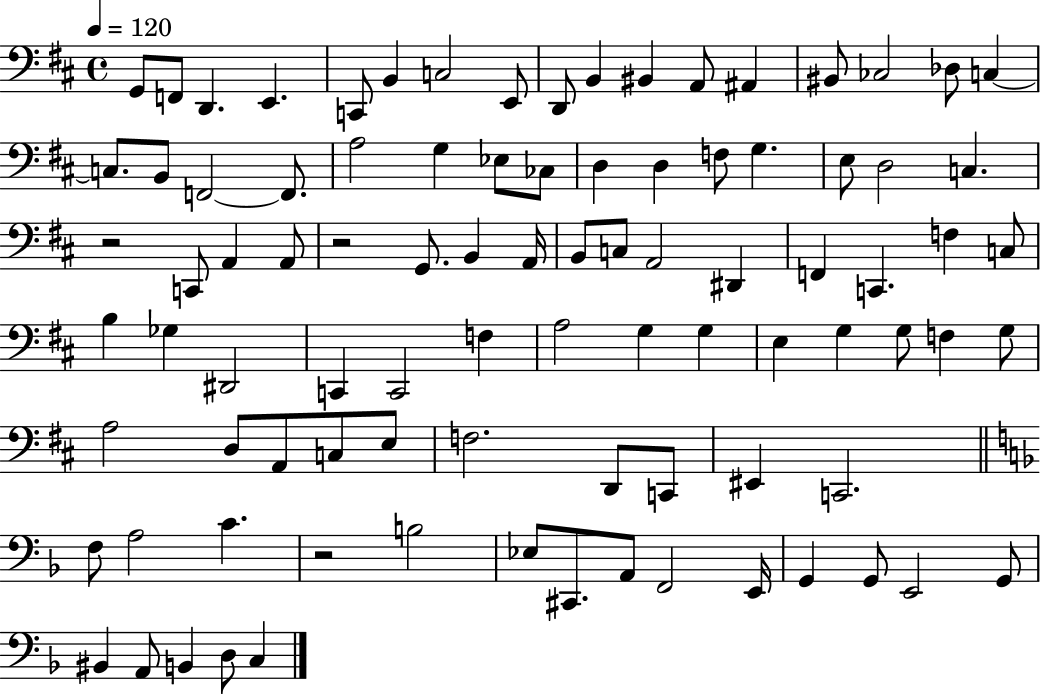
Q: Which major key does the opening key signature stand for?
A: D major